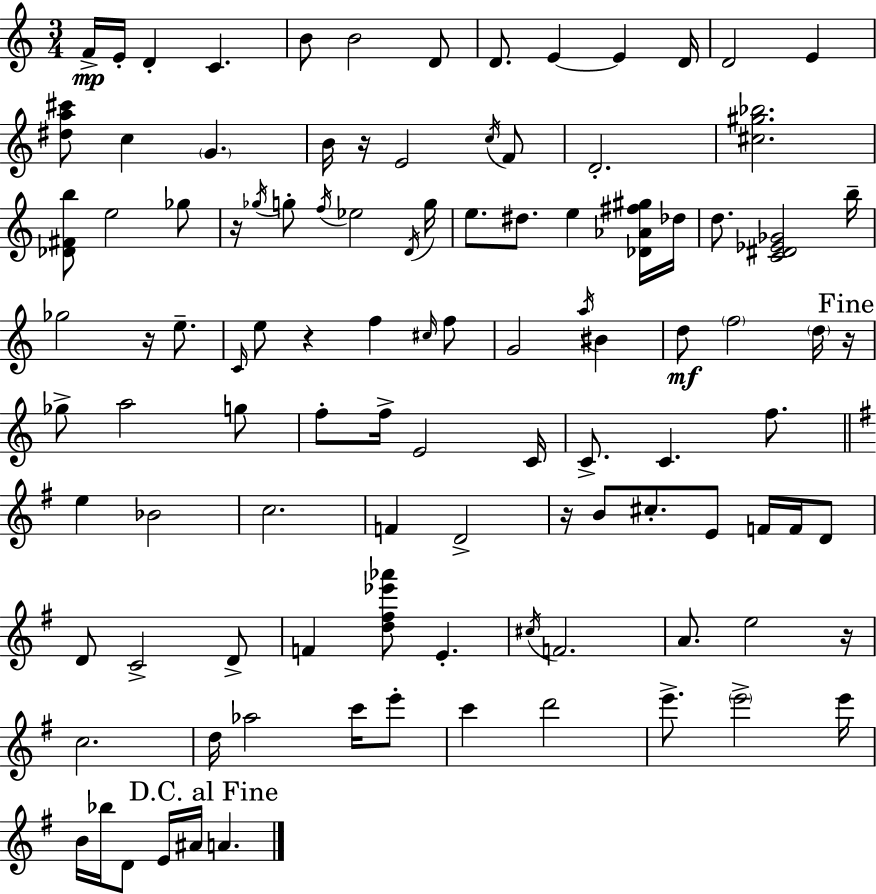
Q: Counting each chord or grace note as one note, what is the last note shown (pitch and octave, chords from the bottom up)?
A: A4